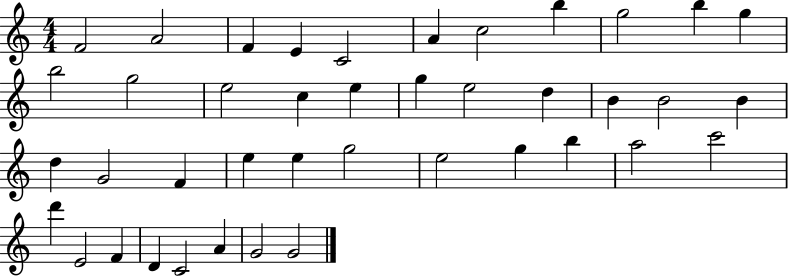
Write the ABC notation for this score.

X:1
T:
M:4/4
L:1/8
K:C
F4 A4 | F2 E2 C4 | A2 c4 b2 | g4 b2 g2 |
b4 g4 | e4 c2 e2 | g2 e4 d2 | B2 B4 B2 |
d2 G4 F2 | e2 e2 g4 | e4 g2 b2 | a4 c'4 |
d'2 E4 F2 | D2 C4 A2 | G4 G4 |]